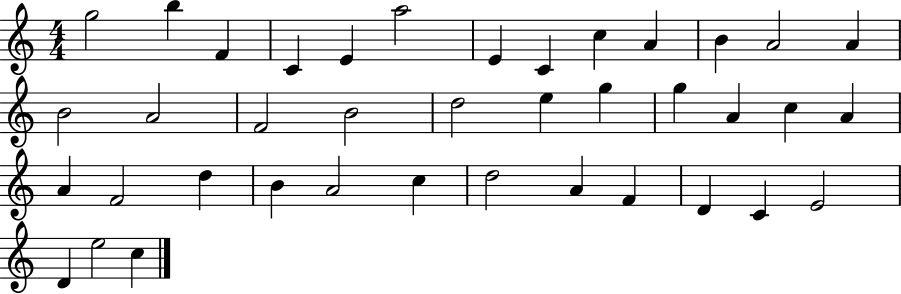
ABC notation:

X:1
T:
M:4/4
L:1/8
K:C
g4 b2 F2 | C2 E2 a4 | E2 C2 c2 A2 | B2 A4 A2 |
B4 A4 | F4 B4 | d4 e2 g2 | g2 A2 c2 A2 |
A2 F4 d2 | B2 A4 c2 | d4 A2 F2 | D2 C2 E4 |
D2 e4 c2 |]